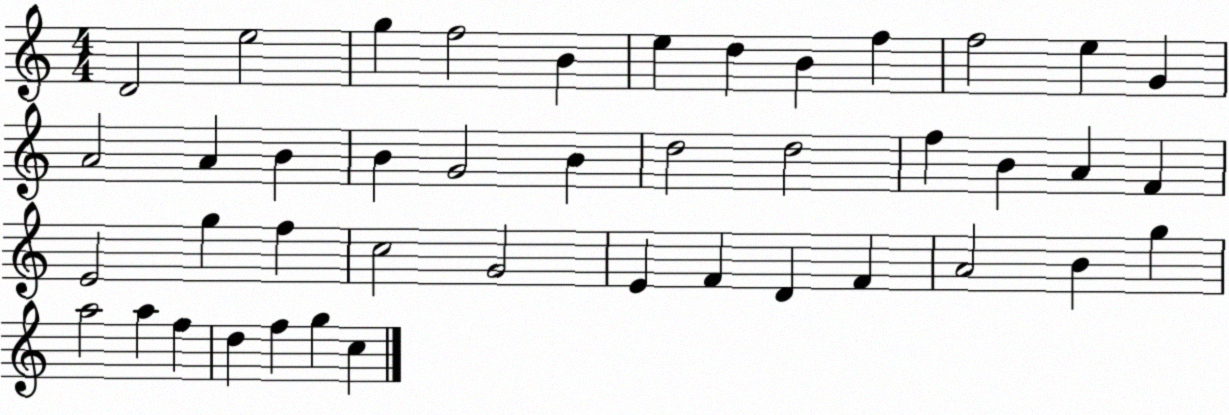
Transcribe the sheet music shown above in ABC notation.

X:1
T:
M:4/4
L:1/8
K:C
D4 e4 | g2 f4 B2 | e2 d2 B2 f2 | f4 e2 G2 |
A4 A2 B2 | B2 G4 B2 | d4 d4 | f2 B2 A2 F2 |
E4 g2 f2 | c4 G4 | E2 F2 D2 F2 | A4 B2 g2 |
a4 a2 f2 | d2 f2 g2 c2 |]